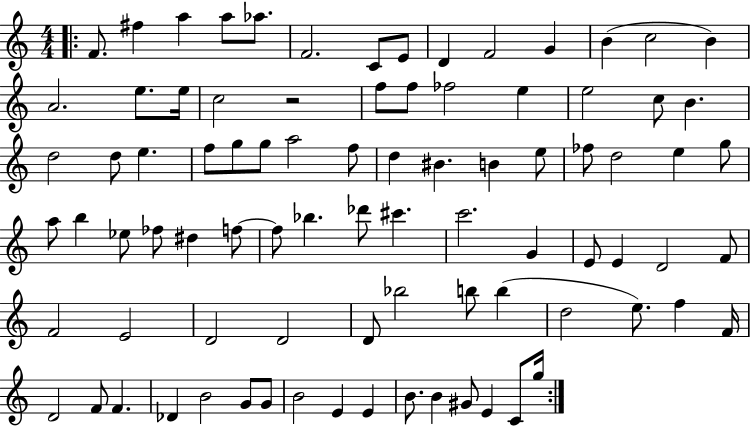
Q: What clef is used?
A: treble